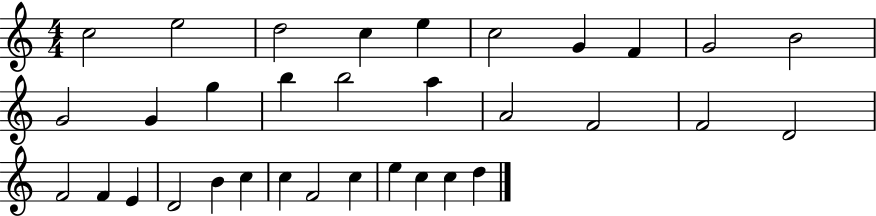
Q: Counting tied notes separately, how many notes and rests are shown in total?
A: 33